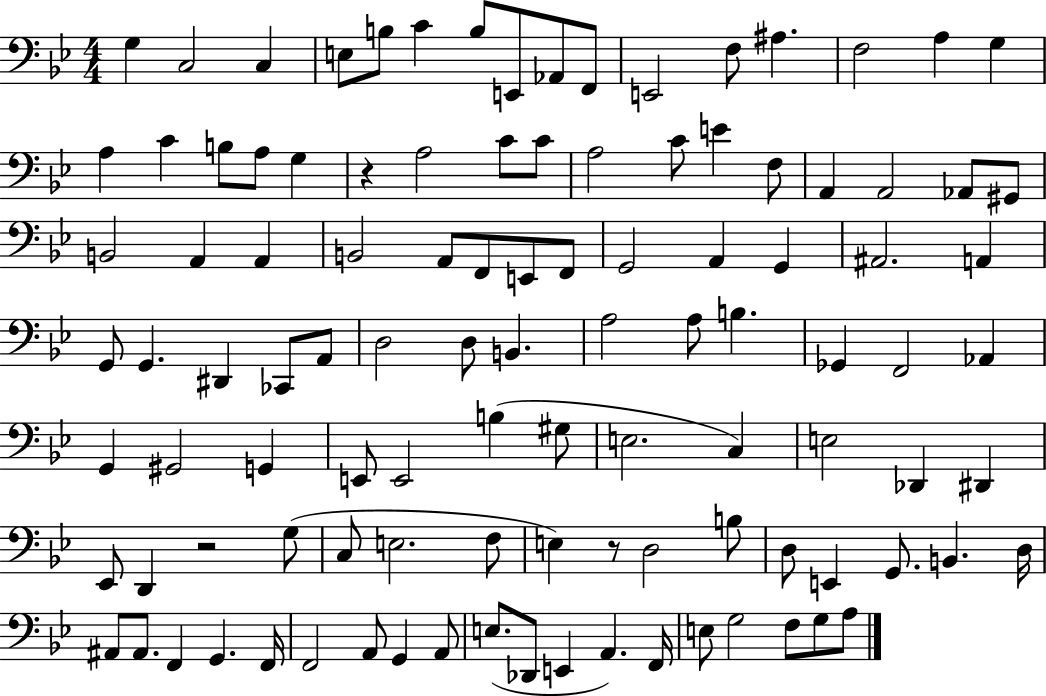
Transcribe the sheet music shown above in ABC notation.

X:1
T:
M:4/4
L:1/8
K:Bb clef=bass
G,2 C,4 C,2 | =E, =B, C2 =B, =E,, _A,, F,, | =E,,4 F, ^A,3 | F,4 A,2 G,2 |
A,2 C2 =B, A, G,2 | z2 A,4 C C | A,4 C =E2 F, | A,,2 A,,4 _A,, ^G,, |
=B,,4 A,,2 A,,2 | =B,,4 A,, F,, =E,, F,, | G,,4 A,,2 G,,2 | ^A,,6 =A,,2 |
G,, G,,3 ^D,,2 _C,, A,, | D,4 D, =B,,3 | A,4 A, =B,3 | _G,,2 F,,4 _A,,2 |
G,,2 ^G,,4 =G,,2 | =E,, =E,,4 (=B,2 ^G, | =E,6 C,2) | =E,4 _D,,2 ^D,,2 |
E,, D,,2 z4 (G, | C, =E,6 F, | =E,2) z D,4 =B, | D, =E,,2 G,,3/2 =B,,3 D,/2 |
^A,, ^A,,3/2 F,,2 G,,3 F,,/2 | F,,4 A,, G,,2 A,, | (=E,3/2 _D,, =E,,2 A,,3) F,,/2 | =E, G,4 F, G, A, |]